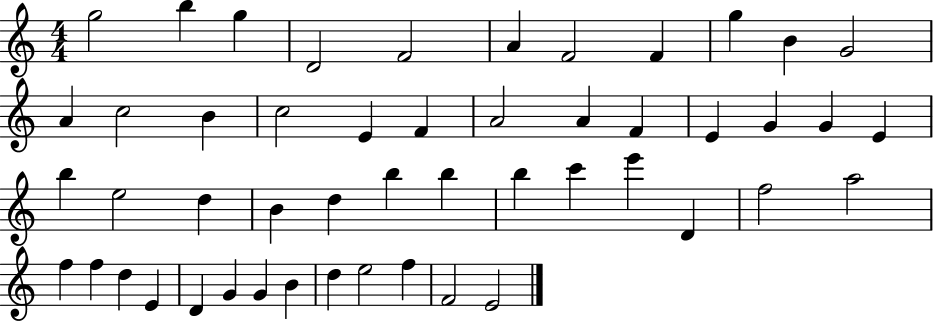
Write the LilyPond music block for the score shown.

{
  \clef treble
  \numericTimeSignature
  \time 4/4
  \key c \major
  g''2 b''4 g''4 | d'2 f'2 | a'4 f'2 f'4 | g''4 b'4 g'2 | \break a'4 c''2 b'4 | c''2 e'4 f'4 | a'2 a'4 f'4 | e'4 g'4 g'4 e'4 | \break b''4 e''2 d''4 | b'4 d''4 b''4 b''4 | b''4 c'''4 e'''4 d'4 | f''2 a''2 | \break f''4 f''4 d''4 e'4 | d'4 g'4 g'4 b'4 | d''4 e''2 f''4 | f'2 e'2 | \break \bar "|."
}